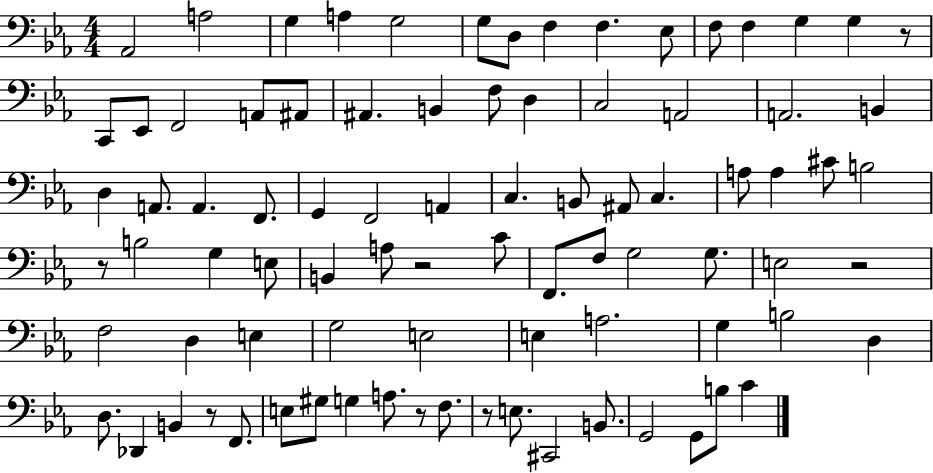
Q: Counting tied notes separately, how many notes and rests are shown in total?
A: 86